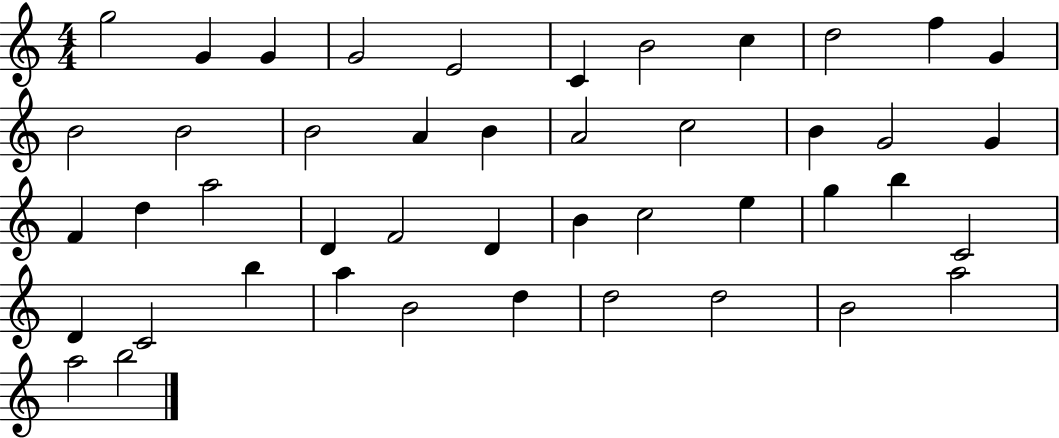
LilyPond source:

{
  \clef treble
  \numericTimeSignature
  \time 4/4
  \key c \major
  g''2 g'4 g'4 | g'2 e'2 | c'4 b'2 c''4 | d''2 f''4 g'4 | \break b'2 b'2 | b'2 a'4 b'4 | a'2 c''2 | b'4 g'2 g'4 | \break f'4 d''4 a''2 | d'4 f'2 d'4 | b'4 c''2 e''4 | g''4 b''4 c'2 | \break d'4 c'2 b''4 | a''4 b'2 d''4 | d''2 d''2 | b'2 a''2 | \break a''2 b''2 | \bar "|."
}